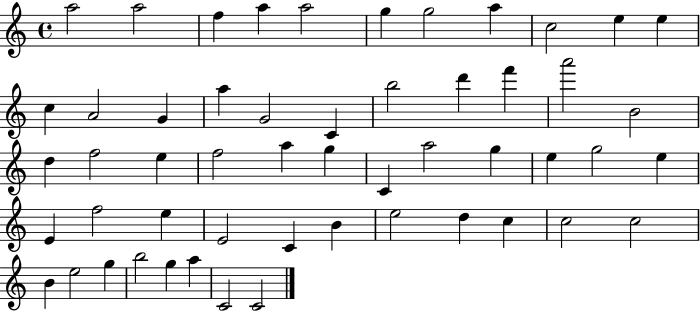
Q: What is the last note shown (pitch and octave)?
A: C4